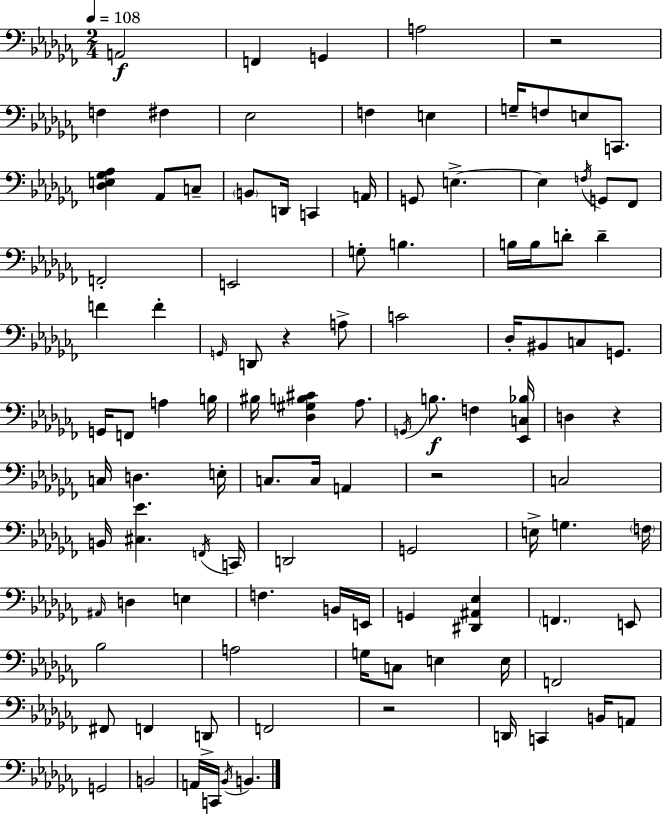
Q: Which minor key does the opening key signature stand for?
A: Ab minor